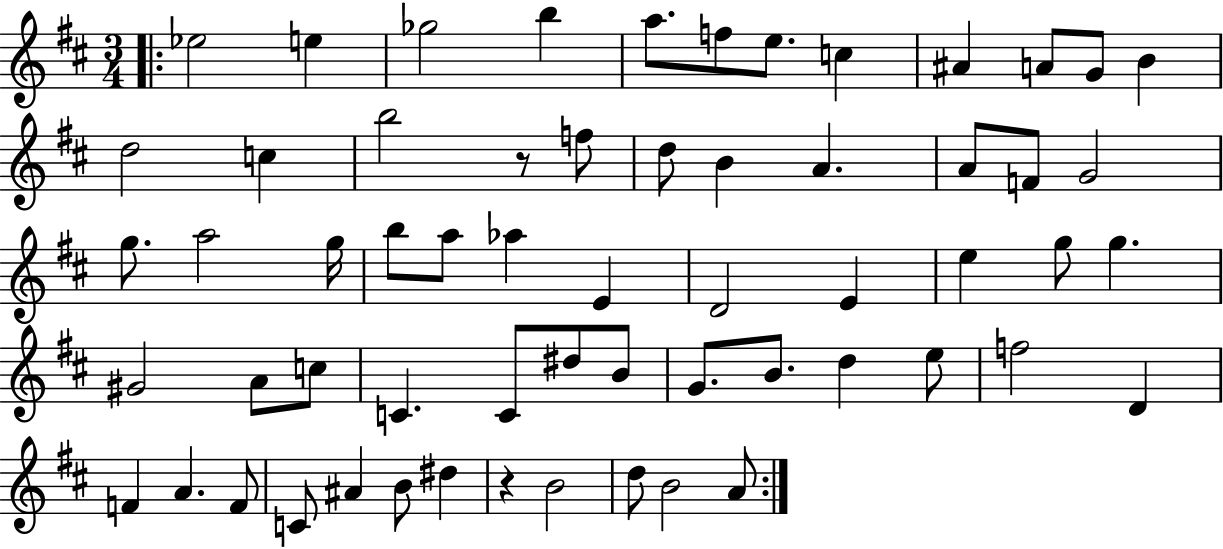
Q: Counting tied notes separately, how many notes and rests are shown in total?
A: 60